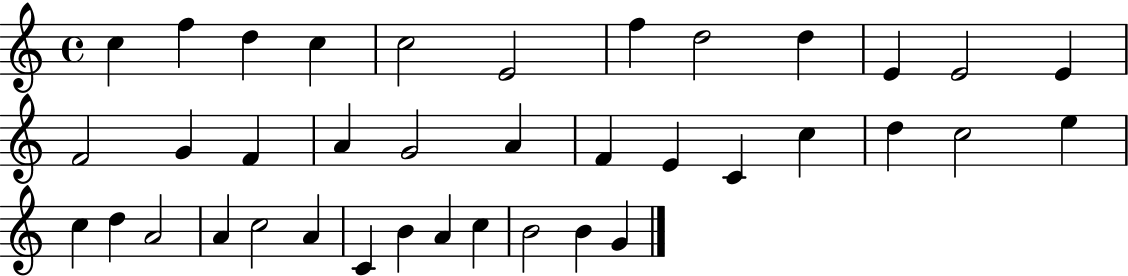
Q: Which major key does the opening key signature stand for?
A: C major